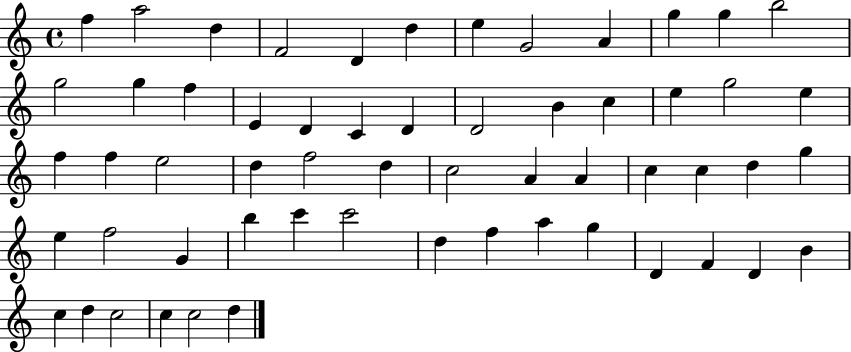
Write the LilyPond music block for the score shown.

{
  \clef treble
  \time 4/4
  \defaultTimeSignature
  \key c \major
  f''4 a''2 d''4 | f'2 d'4 d''4 | e''4 g'2 a'4 | g''4 g''4 b''2 | \break g''2 g''4 f''4 | e'4 d'4 c'4 d'4 | d'2 b'4 c''4 | e''4 g''2 e''4 | \break f''4 f''4 e''2 | d''4 f''2 d''4 | c''2 a'4 a'4 | c''4 c''4 d''4 g''4 | \break e''4 f''2 g'4 | b''4 c'''4 c'''2 | d''4 f''4 a''4 g''4 | d'4 f'4 d'4 b'4 | \break c''4 d''4 c''2 | c''4 c''2 d''4 | \bar "|."
}